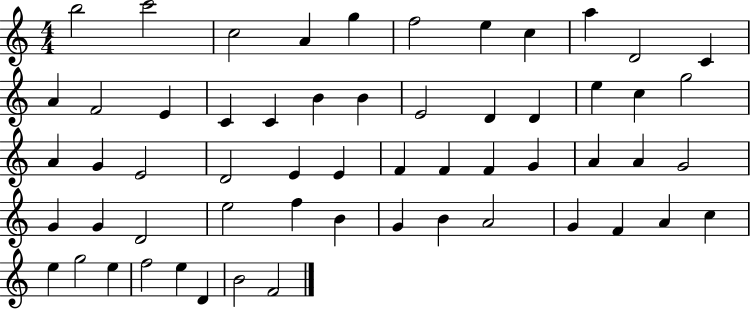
B5/h C6/h C5/h A4/q G5/q F5/h E5/q C5/q A5/q D4/h C4/q A4/q F4/h E4/q C4/q C4/q B4/q B4/q E4/h D4/q D4/q E5/q C5/q G5/h A4/q G4/q E4/h D4/h E4/q E4/q F4/q F4/q F4/q G4/q A4/q A4/q G4/h G4/q G4/q D4/h E5/h F5/q B4/q G4/q B4/q A4/h G4/q F4/q A4/q C5/q E5/q G5/h E5/q F5/h E5/q D4/q B4/h F4/h